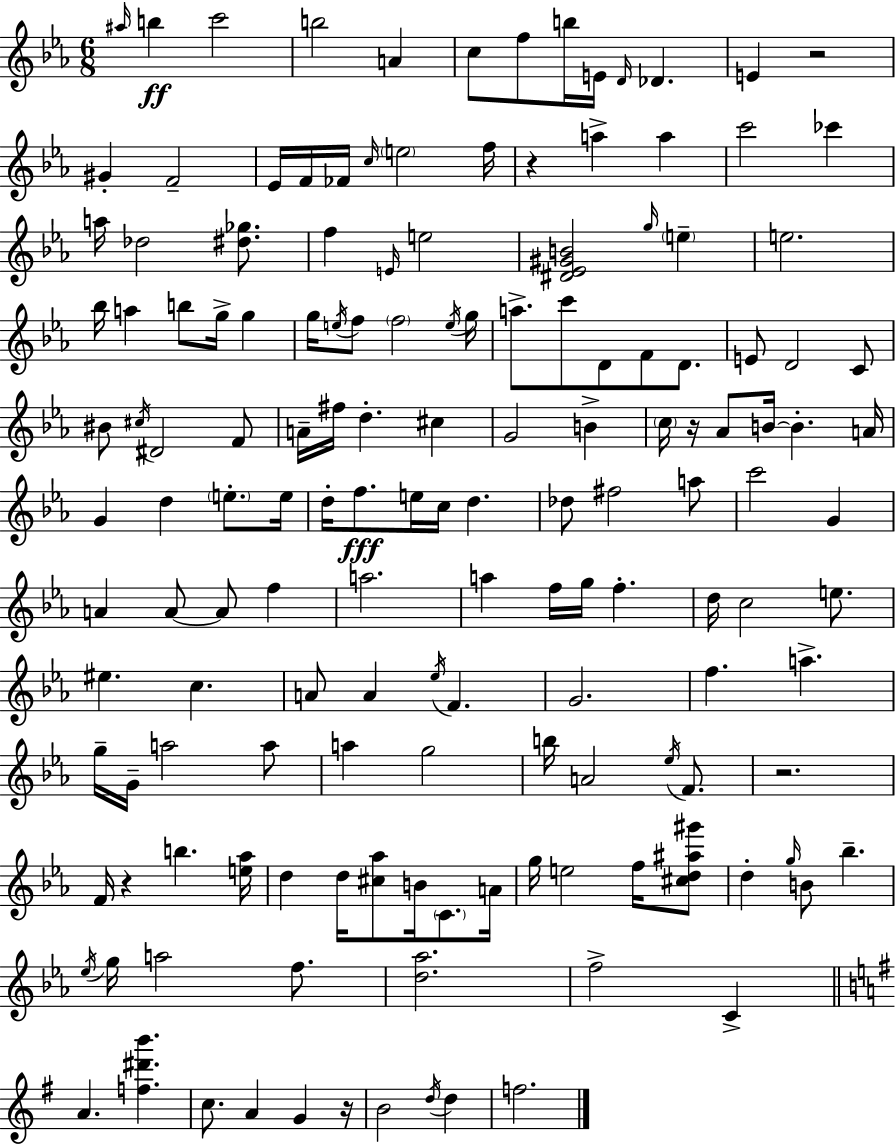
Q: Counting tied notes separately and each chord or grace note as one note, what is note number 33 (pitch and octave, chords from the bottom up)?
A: E5